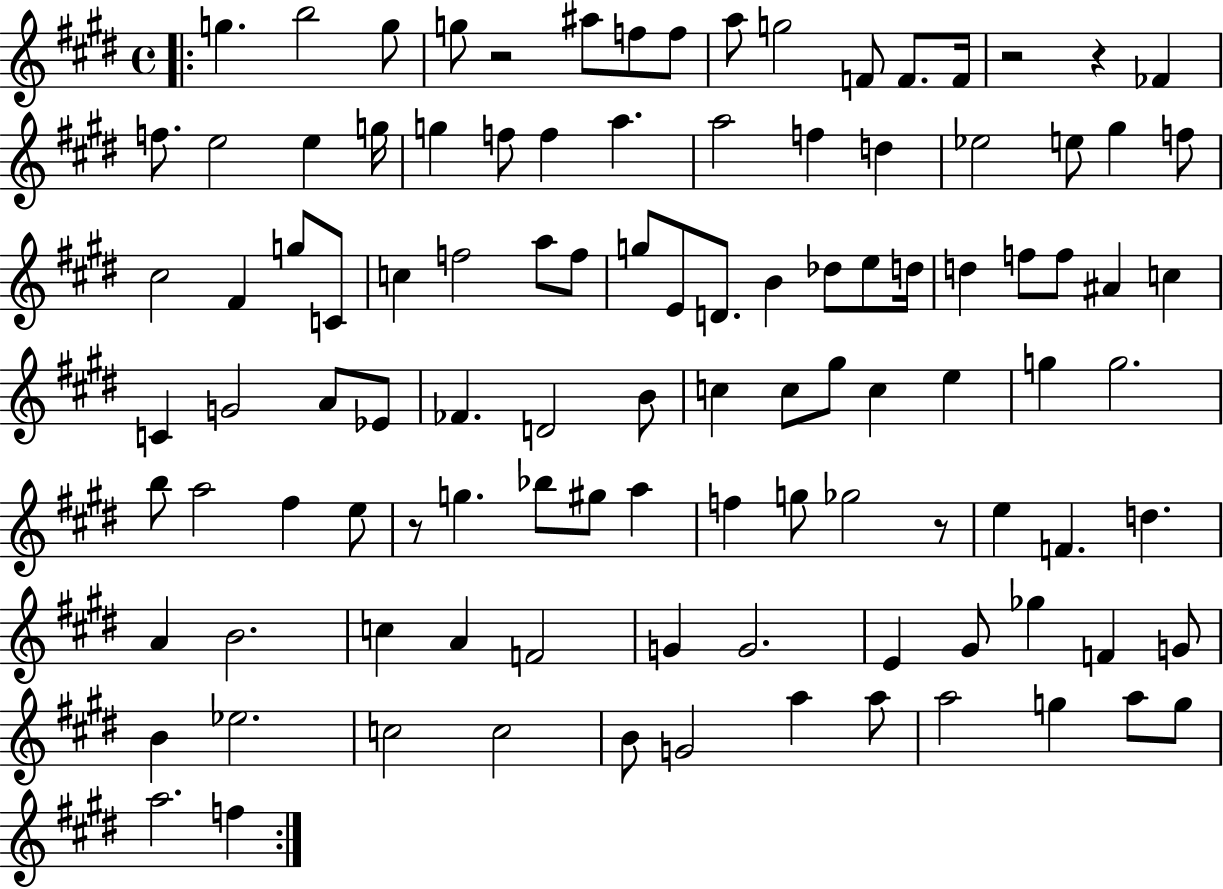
X:1
T:
M:C
L:1/8
K:E
|: =g3 b4 =g | =g z4 ^a =f =f | a =g4 =F =F3/2 =F/2 | z4 z2 _F2 |
=f3/2 e4 e2 =g/2 | =g2 =f =f2 a3 | a4 =f2 =d2 | _e4 =e g2 =f |
c4 F2 =g =C | =c2 =f4 a =f | =g E =D3/2 B2 _d e =d/2 | =d2 =f =f ^A2 =c2 |
=C2 =G4 A _E | _F3 =D4 B | =c2 =c g =c2 e2 | =g2 =g6 |
b a4 f2 e | z =g3 _b ^g a2 | =f2 =g _g4 z | e2 =F3 =d3 |
A2 B6 | =c2 A2 =F4 | =G2 =G6 | E2 G _g2 =F2 =G |
B2 _e6 | =c4 =c4 | B =G4 a2 a | a4 =g2 a =g |
a6 =f2 :|